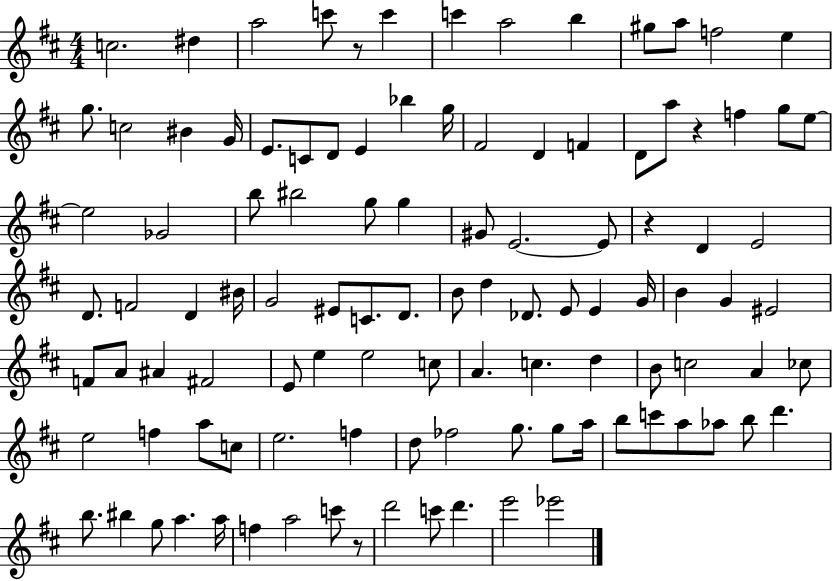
X:1
T:
M:4/4
L:1/8
K:D
=c6 ^d2 | a4 =c' z =c'2 | =c'2 a4 b2 | ^g a =f4 e2 |
g3/2 =c4 ^B2 G/2 | E3/2 =C D E2 _b2 g/2 | F4 D2 =F2 | D a z2 =f2 g e- |
e4 _G4 | b ^b4 g g2 | ^G E6- E | z2 D2 E4 |
D3/2 =F4 D2 ^B/2 | G4 ^E =C3/2 D3/2 | B d2 _D3/2 E E2 G/2 | B2 G2 ^E4 |
=F A ^A2 ^F4 | E e2 e4 =c | A3 =c3 d2 | B =c4 A2 _c |
e4 =f2 a =c | e6 =f2 | d _f4 g3/2 g a/2 | b =c' a _a b d'3 |
b3/2 ^b2 g a3 a/2 | =f2 a4 =c' z | d'4 =c' d'3 | e'4 _e'4 |]